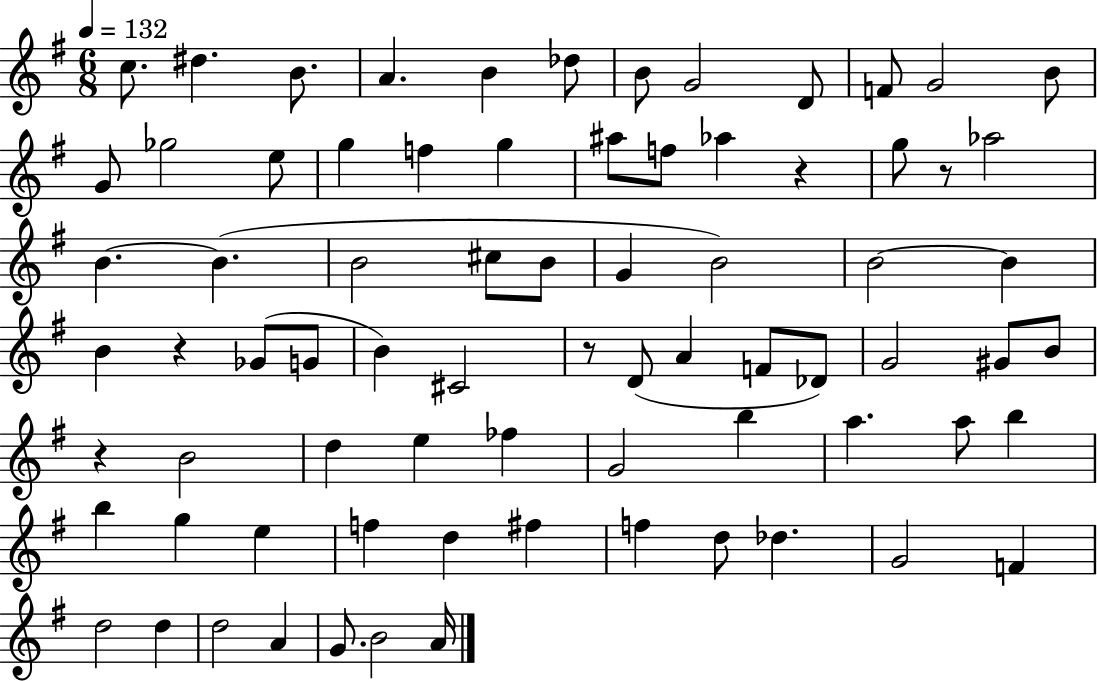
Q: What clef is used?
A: treble